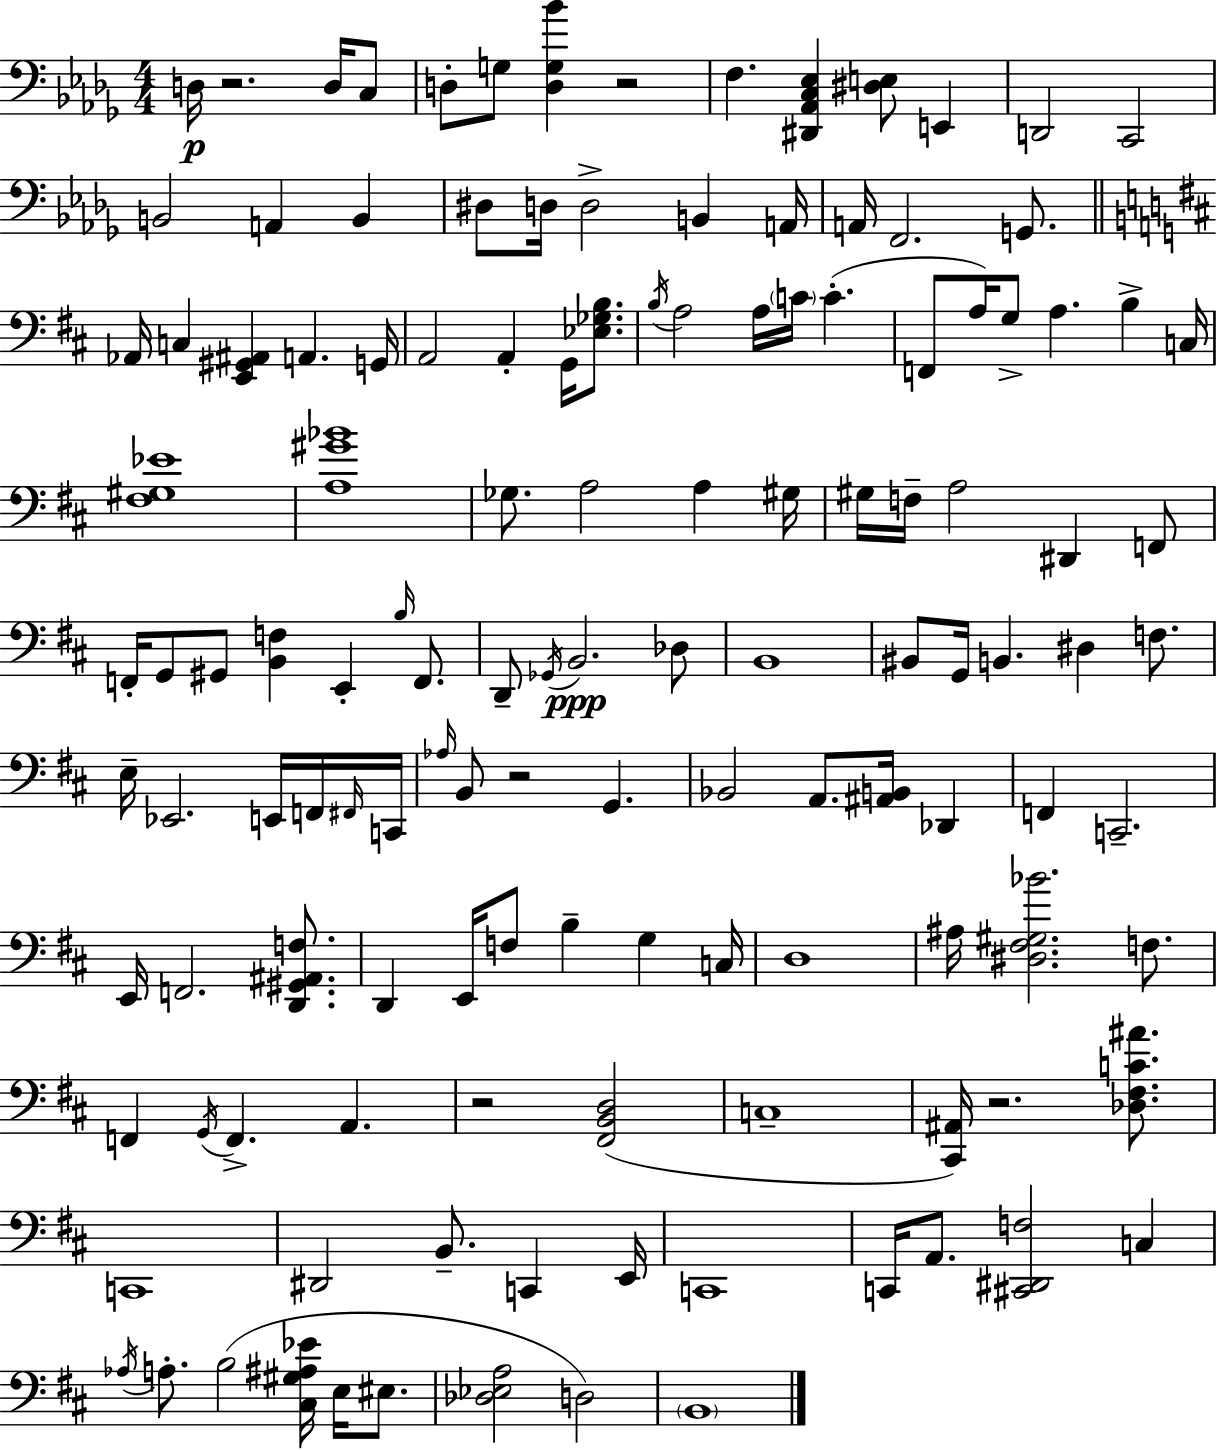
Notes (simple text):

D3/s R/h. D3/s C3/e D3/e G3/e [D3,G3,Bb4]/q R/h F3/q. [D#2,Ab2,C3,Eb3]/q [D#3,E3]/e E2/q D2/h C2/h B2/h A2/q B2/q D#3/e D3/s D3/h B2/q A2/s A2/s F2/h. G2/e. Ab2/s C3/q [E2,G#2,A#2]/q A2/q. G2/s A2/h A2/q G2/s [Eb3,Gb3,B3]/e. {B3/s} A3/h A3/s C4/s C4/q. F2/e A3/s G3/e A3/q. B3/q C3/s [F#3,G#3,Eb4]/w [A3,G#4,Bb4]/w Gb3/e. A3/h A3/q G#3/s G#3/s F3/s A3/h D#2/q F2/e F2/s G2/e G#2/e [B2,F3]/q E2/q {B3/s} F2/e. D2/e {Gb2/s} B2/h. Db3/e B2/w B#2/e G2/s B2/q. D#3/q F3/e. E3/s Eb2/h. E2/s F2/s {F#2/s} C2/s {Ab3/s} B2/e R/h G2/q. Bb2/h A2/e. [A#2,B2]/s Db2/q F2/q C2/h. E2/s F2/h. [D2,G#2,A#2,F3]/e. D2/q E2/s F3/e B3/q G3/q C3/s D3/w A#3/s [D#3,F#3,G#3,Bb4]/h. F3/e. F2/q {G2/s} F2/q. A2/q. R/h [F#2,B2,D3]/h C3/w [C#2,A#2]/s R/h. [Db3,F#3,C4,A#4]/e. C2/w D#2/h B2/e. C2/q E2/s C2/w C2/s A2/e. [C#2,D#2,F3]/h C3/q {Ab3/s} A3/e. B3/h [C#3,G#3,A#3,Eb4]/s E3/s E#3/e. [Db3,Eb3,A3]/h D3/h B2/w